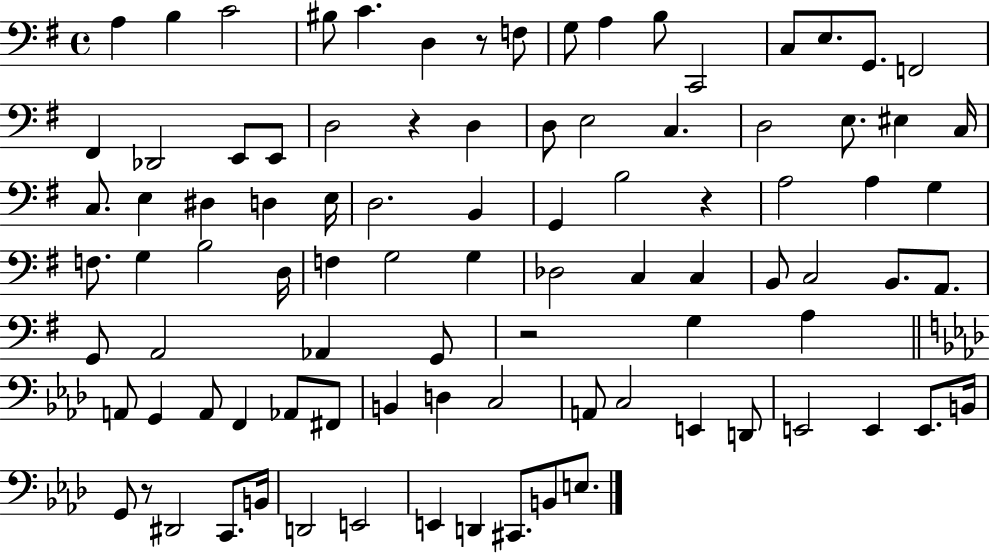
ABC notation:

X:1
T:
M:C
L:1/8
K:G clef=bass
A,2 B,2 C4 | ^B, C3 D,2 z =F, | G, A,2 B, C,,4 | C, E,3/2 G,,3/2 =F,,4 |
F,,2 _D,,4 E,, E,, | D,4 z2 D,2 | D, E,4 C,3 | D,4 E,3/2 ^E,2 C,/2 |
C,3/2 E,2 ^D,2 =D,2 E,/2 | D,6 B,,2 | G,,2 B,4 z2 | A,4 A,2 G,2 |
=F,3/2 G,2 B,4 D,/2 | =F,2 G,4 G,2 | _D,4 C,2 C,2 | B,, C,4 B,,3/2 A,,3/2 |
G,, A,,4 _A,,2 G,, | z4 G,2 A,2 ||
K:Ab clef=bass
=A,, G,,2 =A,, F,,2 _A,, ^F,, | =B,,2 =D,2 C,4 | =A,, C,4 =E,,2 =D,, | =E,,4 =E,,2 =E,,3/2 =B,,/2 |
G,, z ^D,,4 C,,3/2 =B,,/2 | =D,,4 =E,,4 | =E,,2 =D,,2 ^C,,3/2 =B,, =E,3/2 |]